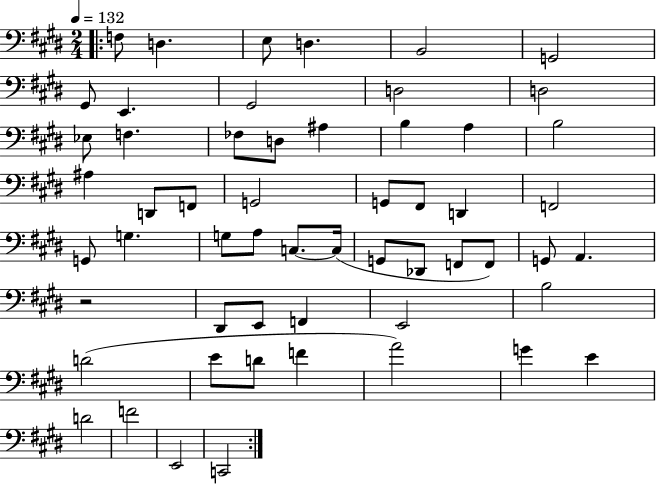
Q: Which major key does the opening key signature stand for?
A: E major